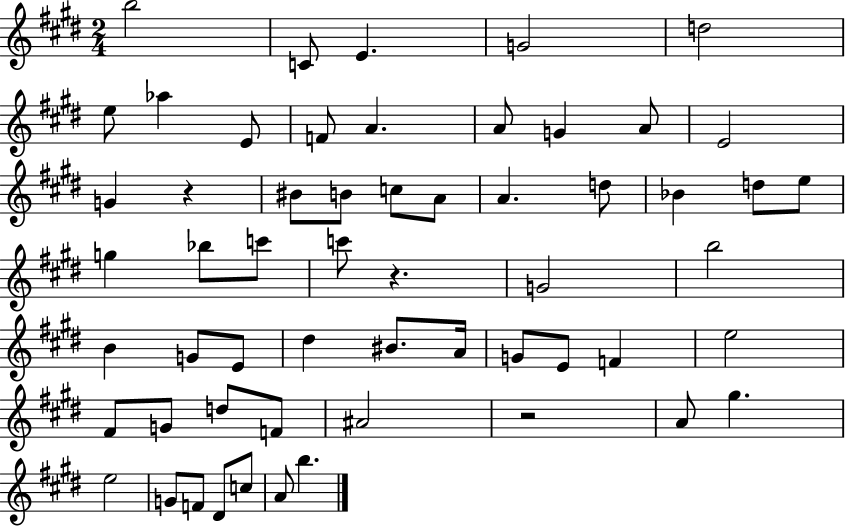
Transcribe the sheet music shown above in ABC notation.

X:1
T:
M:2/4
L:1/8
K:E
b4 | =C E3 | =G4 | =d4 |
e _a2 E | =F A3 | A =G2 A | E4 |
=G2 z2 | ^B =B =c A | A3 =d | _B2 =d e |
=g2 _b =c' | =c' z3 | =G4 | b4 |
B2 =G E | d2 ^B3/2 A/2 | =G E =F2 | e4 |
F =G =d =F | ^A4 | z4 | A g3 |
e4 | =G =F D =c | A b3 |]